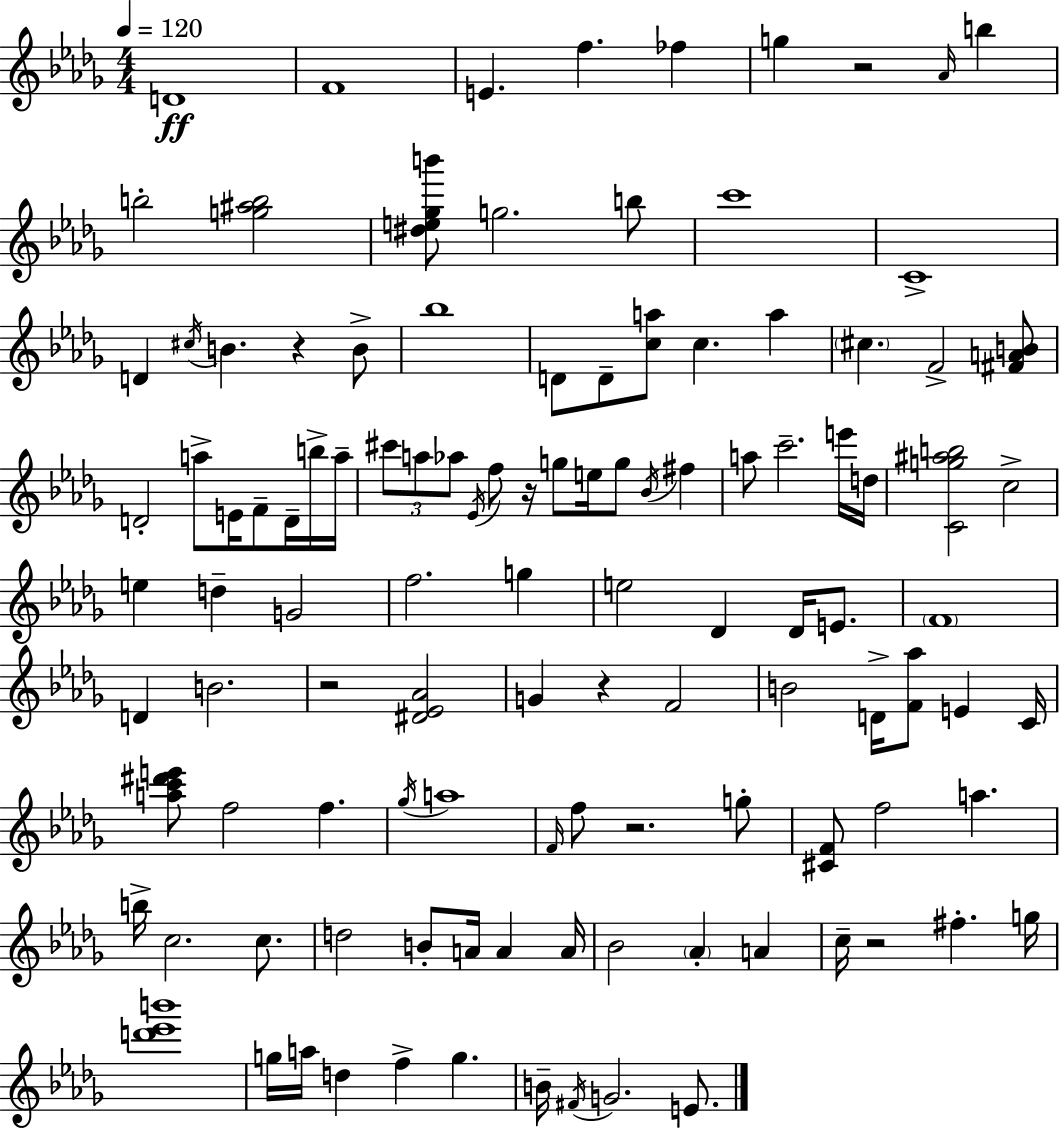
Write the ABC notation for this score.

X:1
T:
M:4/4
L:1/8
Q:1/4=120
K:Bbm
!ff!=D8 | F8 | =E3 f3 _f2 | =g2 z4 {A/2} =b2 |
.=b4 [=g^a=b]4 | [^d=eg=b'] =g6 =b | c'8 | !accent!C8 |
=D2 {/^c/2} =B3 z2 !accent!=B | b8 | =D !tenuto!=D [c=a] c3 =a2 | ^c3 !accent!F4 [^F=A=B] |
.=D4 !accent!=a =E/2 !tenuto!F !tenuto!=D/2 !accent!=b/2 !tenuto!=a/2 | (3^c' =a _a {/E/2} f z/2 =g =e/2 =g {/B/2} ^f2 | =a !tenuto!c'6 =e'/2 =d/2 | [C=g^a=b]4 !accent!c4 |
=e2 !tenuto!=d2 =G4 | f6 =g2 | =e4 D2 D/2 =E3/2 | F8 |
=D2 =B6 | z4 [^DEA]4 | =G2 z2 F4 | =B4 !accent!=D/2 [Fa] =E2 C/2 |
[=ac'^d'=e'] f4 f3 | {/g/2} =a8 | {F/2} f z6 .=g | [^CF] f4 =a3 |
!accent!=b/2 c6 c3/2 | =d4 .=B =A/2 =A2 =A/2 | B4 .A2 =A2 | !tenuto!c/2 z4 .^f3 =g/2 |
[=d'e'=b']8 | =g/2 =a/2 =d2 !accent!f2 =g3 | !tenuto!=B/2 {/^F/2} =G6 =E3/2 |]